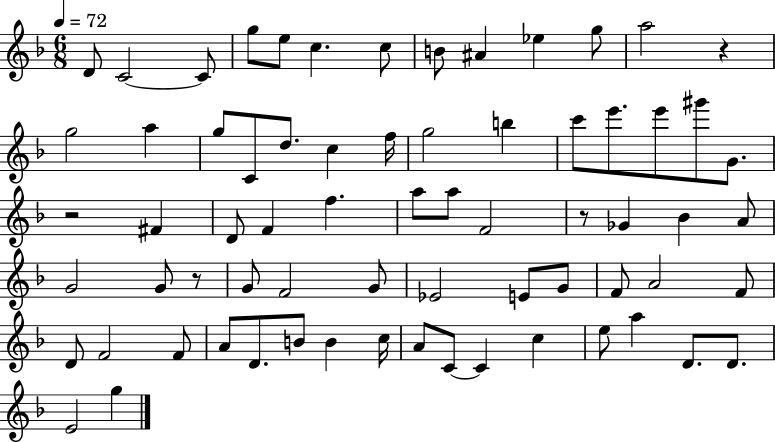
{
  \clef treble
  \numericTimeSignature
  \time 6/8
  \key f \major
  \tempo 4 = 72
  d'8 c'2~ c'8 | g''8 e''8 c''4. c''8 | b'8 ais'4 ees''4 g''8 | a''2 r4 | \break g''2 a''4 | g''8 c'8 d''8. c''4 f''16 | g''2 b''4 | c'''8 e'''8. e'''8 gis'''8 g'8. | \break r2 fis'4 | d'8 f'4 f''4. | a''8 a''8 f'2 | r8 ges'4 bes'4 a'8 | \break g'2 g'8 r8 | g'8 f'2 g'8 | ees'2 e'8 g'8 | f'8 a'2 f'8 | \break d'8 f'2 f'8 | a'8 d'8. b'8 b'4 c''16 | a'8 c'8~ c'4 c''4 | e''8 a''4 d'8. d'8. | \break e'2 g''4 | \bar "|."
}